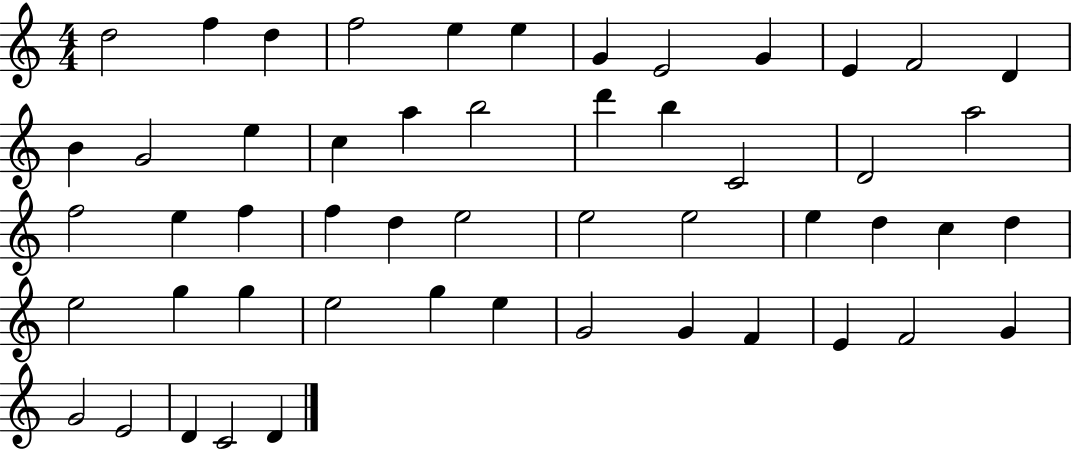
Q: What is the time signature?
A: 4/4